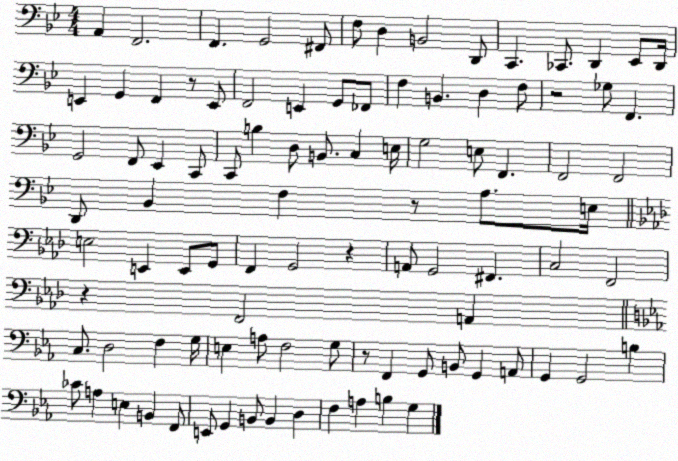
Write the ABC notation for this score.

X:1
T:
M:4/4
L:1/8
K:Bb clef=bass
A,,2 F,,6 | F,,3 G,,4 ^F,, | F, D,2 =B,,4 D,, | C,,3 _C,,3/2 D,,2 E,, D,,/2 |
=E,,2 G,,2 F,,2 z =E,, | F,,4 =E,,2 G,, _F,, | F,2 =B,,3 D,2 F, | z4 _G, F,,3 |
G,,4 F,, E,,2 C,, | C,, =B,2 D, =B,,3/2 C,2 =E,/2 | G,4 =E, F,,3 | F,,4 F,,4 |
D,, B,,2 F,2 z A,3/2 =E,/2 ||
K:Ab clef=bass
=E,4 =E,,2 =E,, G,, | F,,2 G,,4 z2 | =A,, G,,4 ^F,,3 | C,4 F,,4 |
z2 F,,4 =A,,2 ||
K:Eb clef=bass
C,3/2 D,4 F,2 G,/2 | =E,2 =A, F,4 G, | z F,,2 G,, =B,, G,,2 =A,, | G,,2 G,,4 =B,2 |
_C =A,2 =E,2 =B,,2 F,, | =E,, G,,2 =B,, =B,,2 D,2 | F,2 =A,2 =B,2 G,2 |]